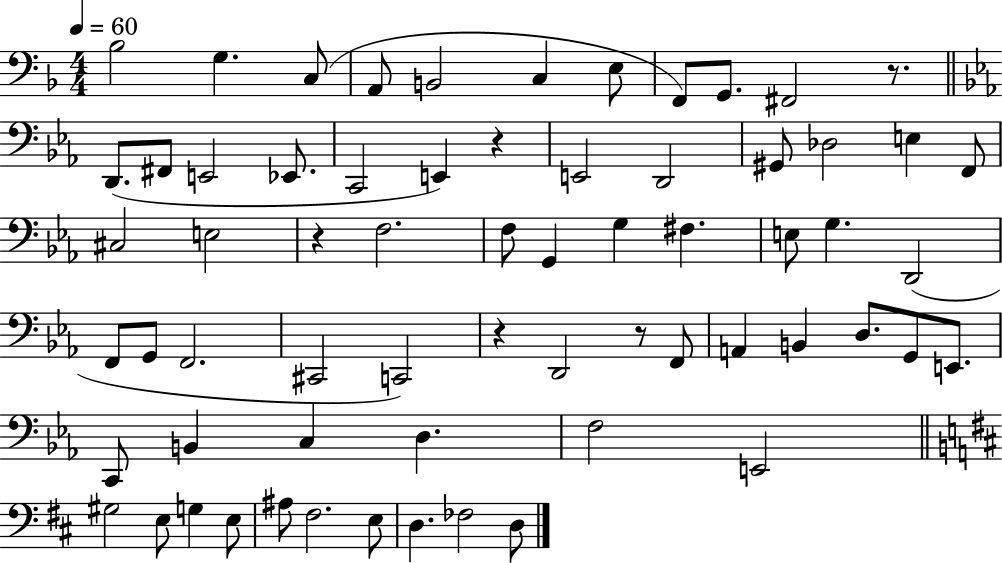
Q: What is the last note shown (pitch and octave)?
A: D3